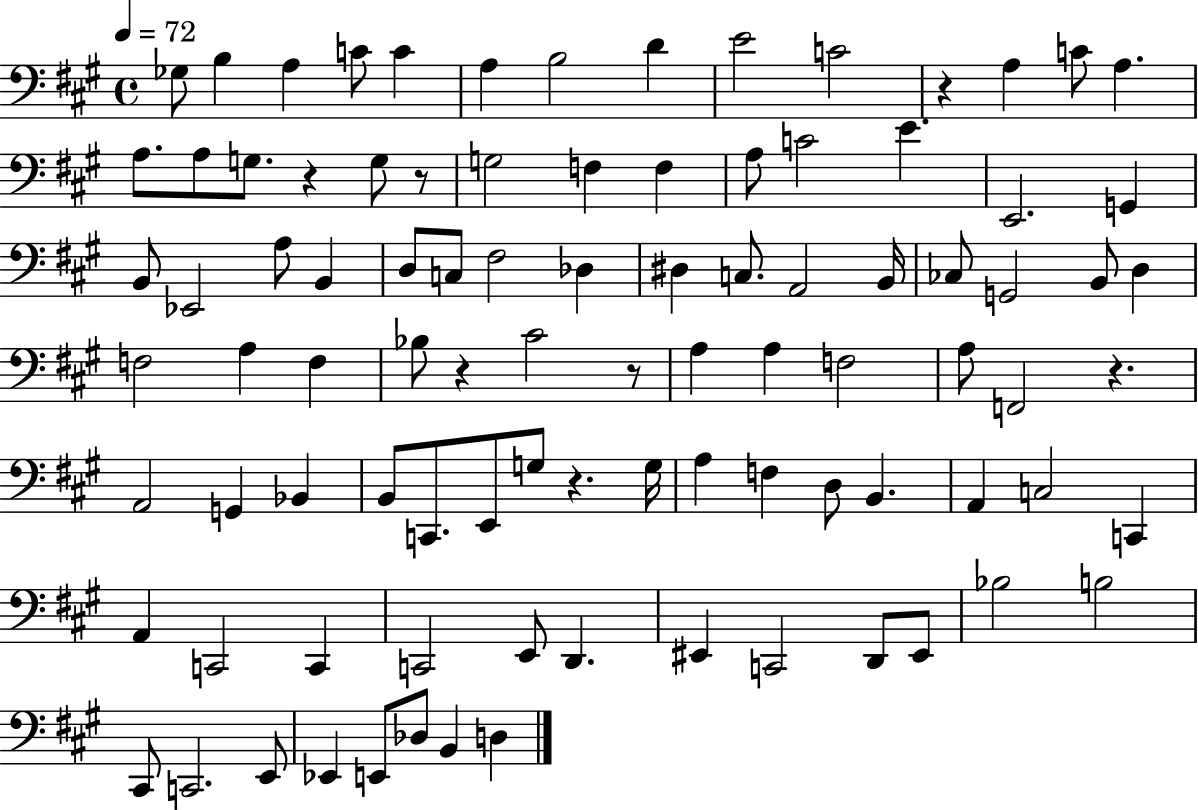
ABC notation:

X:1
T:
M:C
L:1/8
Q:1/4=72
K:A clef=bass
_G, B,2 A,2 =C =C2 | A,2 B,4 D2 | E4 =C4 | z2 A,2 =C A,3 |
A,3/2 A, =G,3/2 z2 =G, z | =G,4 =F,2 =F,2 | A, =C4 E3 | E,,6 =G,,2 |
B,, _E,,4 A, B,,2 | D, =C, F,4 _D,2 | ^D,2 =C,3/2 A,,4 B,,/2 | _C, =G,,4 B,, D,2 |
=F,4 A,2 =F,2 | _B, z2 C4 z | A,2 A,2 =F,4 | A, =F,,4 z3 |
A,,4 =G,,2 _B,,2 | B,, =C,,3/2 E,, =G, z3 =G,/2 | A,2 =F,2 D, B,,3 | A,,2 =C,4 =C,,2 |
A,,2 =C,,4 =C,,2 | =C,,4 E,, D,,3 | ^E,,2 =C,,4 D,, ^E,, | _B,4 =B,4 |
C,, =C,,6 E,, | _E,,2 =E,, _D, B,,2 =D,2 |]